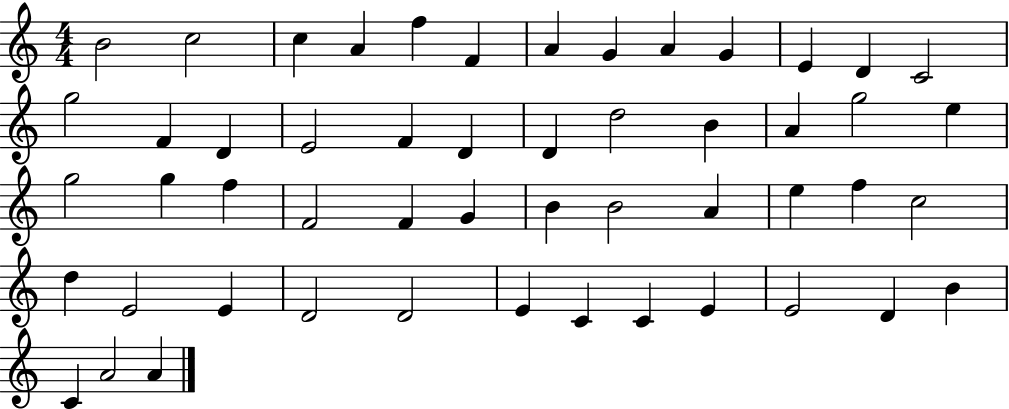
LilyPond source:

{
  \clef treble
  \numericTimeSignature
  \time 4/4
  \key c \major
  b'2 c''2 | c''4 a'4 f''4 f'4 | a'4 g'4 a'4 g'4 | e'4 d'4 c'2 | \break g''2 f'4 d'4 | e'2 f'4 d'4 | d'4 d''2 b'4 | a'4 g''2 e''4 | \break g''2 g''4 f''4 | f'2 f'4 g'4 | b'4 b'2 a'4 | e''4 f''4 c''2 | \break d''4 e'2 e'4 | d'2 d'2 | e'4 c'4 c'4 e'4 | e'2 d'4 b'4 | \break c'4 a'2 a'4 | \bar "|."
}